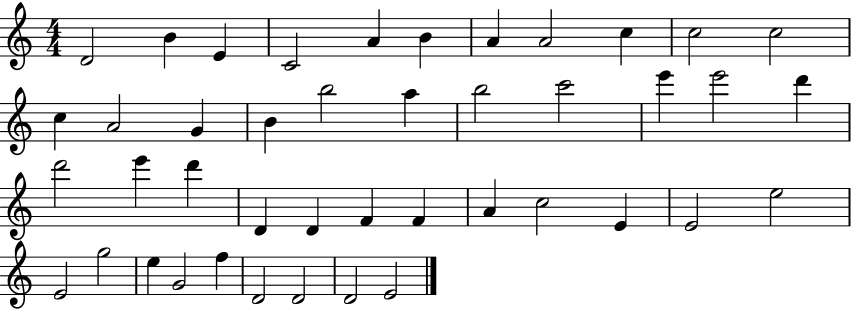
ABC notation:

X:1
T:
M:4/4
L:1/8
K:C
D4 B2 E2 | C4 A2 B2 | A2 A4 c2 | c4 c4 |
c2 A4 G2 | B2 b4 a2 | b4 c'4 | e'2 e'4 d'2 |
d'4 e'2 d'2 | D2 D2 F2 F2 | A2 c4 E2 | E4 e4 |
E4 g4 | e2 G4 f2 | D4 D4 | D4 E4 |]